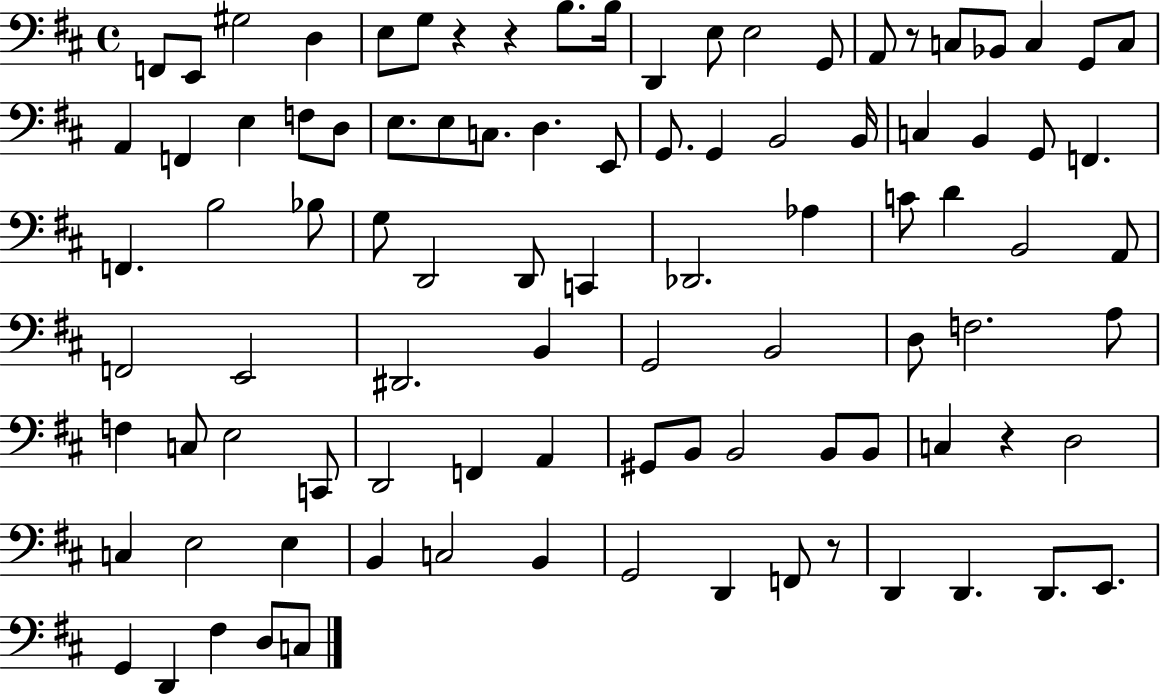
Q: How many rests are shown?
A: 5